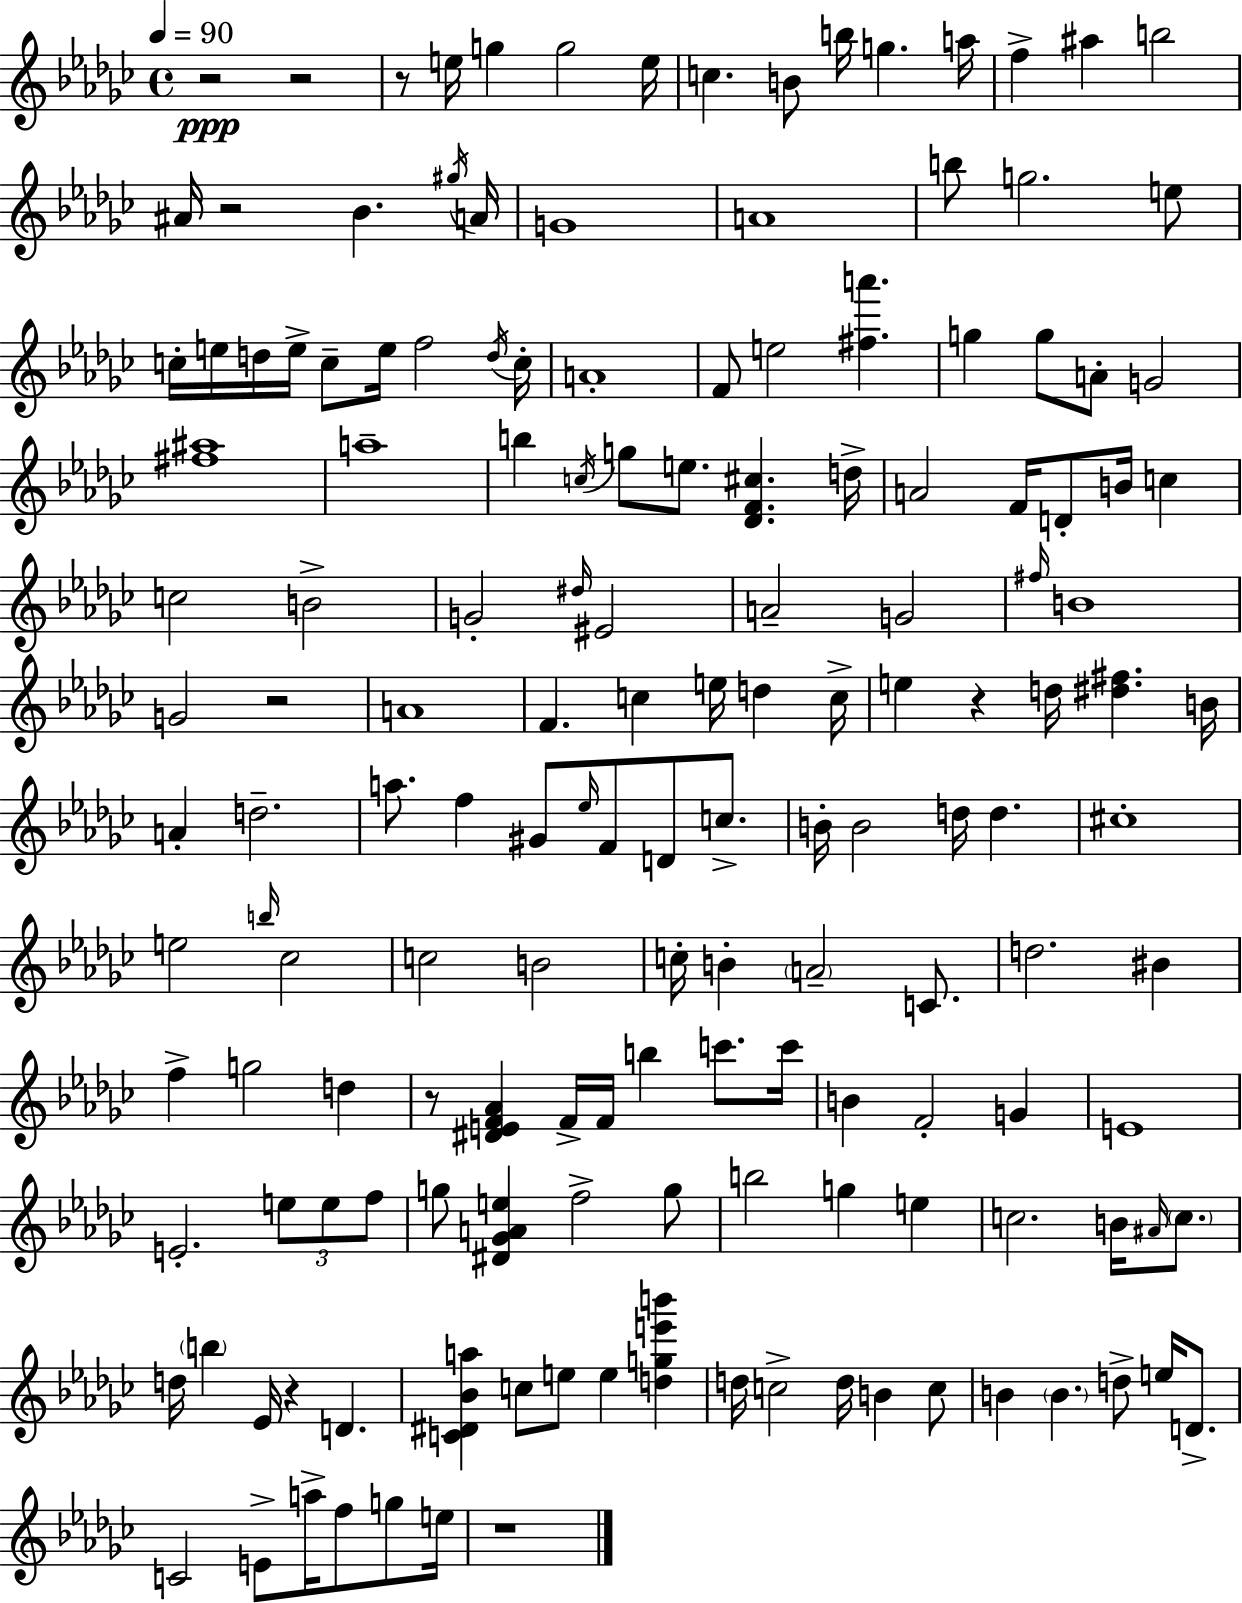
{
  \clef treble
  \time 4/4
  \defaultTimeSignature
  \key ees \minor
  \tempo 4 = 90
  r2\ppp r2 | r8 e''16 g''4 g''2 e''16 | c''4. b'8 b''16 g''4. a''16 | f''4-> ais''4 b''2 | \break ais'16 r2 bes'4. \acciaccatura { gis''16 } a'16 | g'1 | a'1 | b''8 g''2. e''8 | \break c''16-. e''16 d''16 e''16-> c''8-- e''16 f''2 \acciaccatura { d''16 } c''16-. | a'1-. | f'8 e''2 <fis'' a'''>4. | g''4 g''8 a'8-. g'2 | \break <fis'' ais''>1 | a''1-- | b''4 \acciaccatura { c''16 } g''8 e''8. <des' f' cis''>4. d''16-> | a'2 f'16 d'8-. b'16 c''4 | \break c''2 b'2-> | g'2-. \grace { dis''16 } eis'2 | a'2-- g'2 | \grace { fis''16 } b'1 | \break g'2 r2 | a'1 | f'4. c''4 e''16 d''4 c''16-> | e''4 r4 d''16 <dis'' fis''>4. b'16 | \break a'4-. d''2.-- | a''8. f''4 gis'8 \grace { ees''16 } f'8 d'8 c''8.-> | b'16-. b'2 d''16 d''4. | cis''1-. | \break e''2 \grace { b''16 } ces''2 | c''2 b'2 | c''16-. b'4-. \parenthesize a'2-- c'8. | d''2. bis'4 | \break f''4-> g''2 d''4 | r8 <dis' e' f' aes'>4 f'16-> f'16 b''4 c'''8. c'''16 | b'4 f'2-. g'4 | e'1 | \break e'2.-. \tuplet 3/2 { e''8 e''8 f''8 } | g''8 <dis' ges' a' e''>4 f''2-> g''8 | b''2 g''4 e''4 | c''2. b'16 \grace { ais'16 } \parenthesize c''8. | \break d''16 \parenthesize b''4 ees'16 r4 d'4. | <c' dis' bes' a''>4 c''8 e''8 e''4 <d'' g'' e''' b'''>4 | d''16 c''2-> d''16 b'4 c''8 | b'4 \parenthesize b'4. d''8-> e''16 d'8.-> | \break c'2 e'8-> a''16-> f''8 g''8 e''16 | r1 | \bar "|."
}